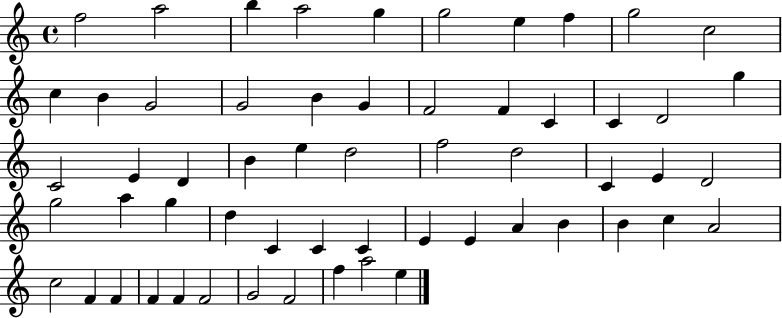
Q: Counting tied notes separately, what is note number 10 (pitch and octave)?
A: C5